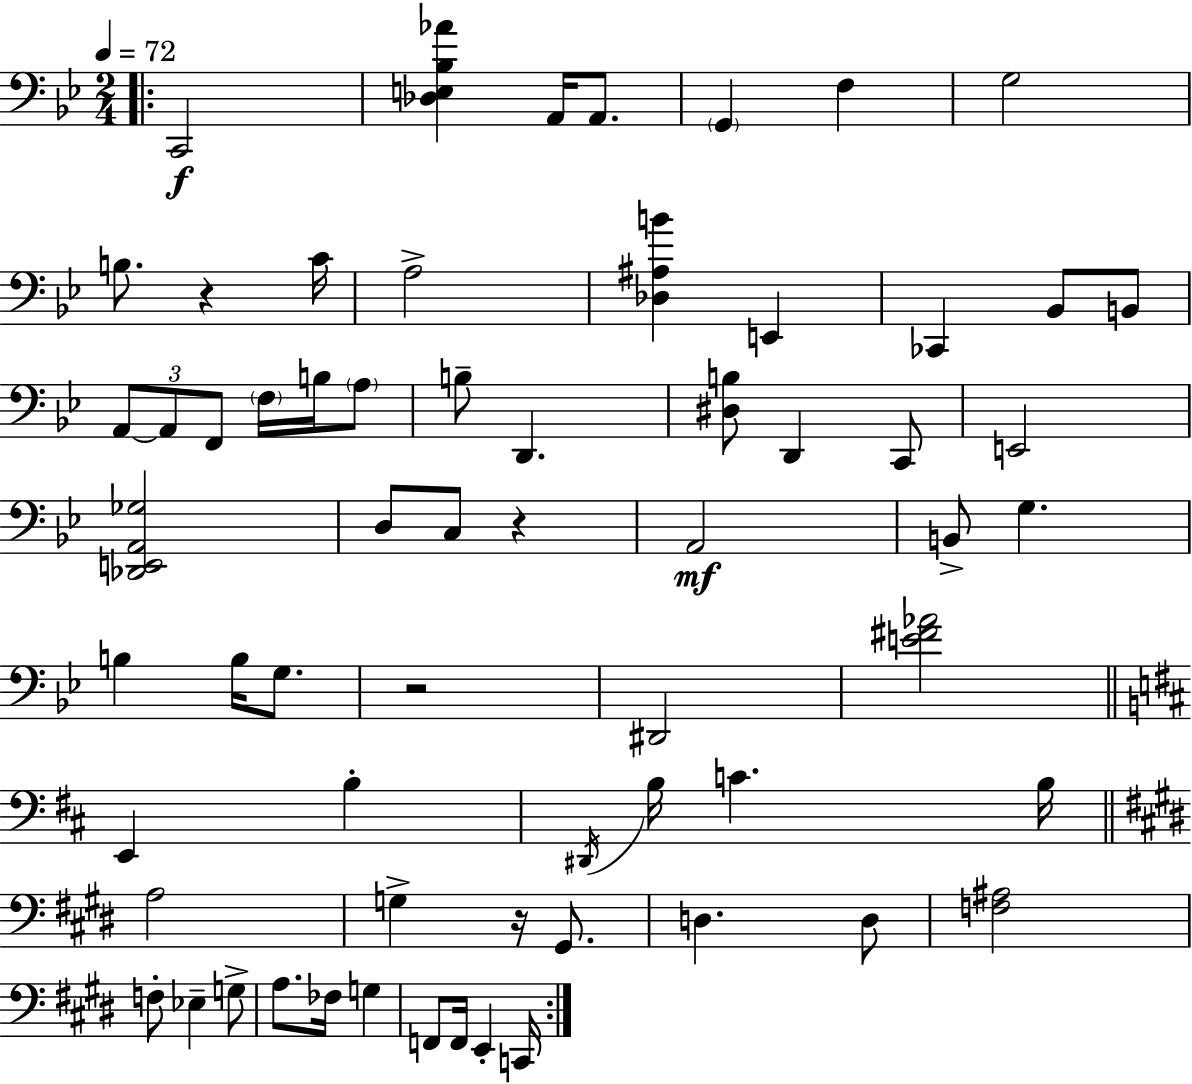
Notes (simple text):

C2/h [Db3,E3,Bb3,Ab4]/q A2/s A2/e. G2/q F3/q G3/h B3/e. R/q C4/s A3/h [Db3,A#3,B4]/q E2/q Cb2/q Bb2/e B2/e 3(A2/e A2/e F2/e) F3/s B3/s A3/e B3/e D2/q. [D#3,B3]/e D2/q C2/e E2/h [Db2,E2,A2,Gb3]/h D3/e C3/e R/q A2/h B2/e G3/q. B3/q B3/s G3/e. R/h D#2/h [E4,F#4,Ab4]/h E2/q B3/q {D#2/s} B3/s C4/q. B3/s A3/h G3/q R/s G#2/e. D3/q. D3/e [F3,A#3]/h F3/e Eb3/q G3/e A3/e. Fb3/s G3/q F2/e F2/s E2/q C2/s